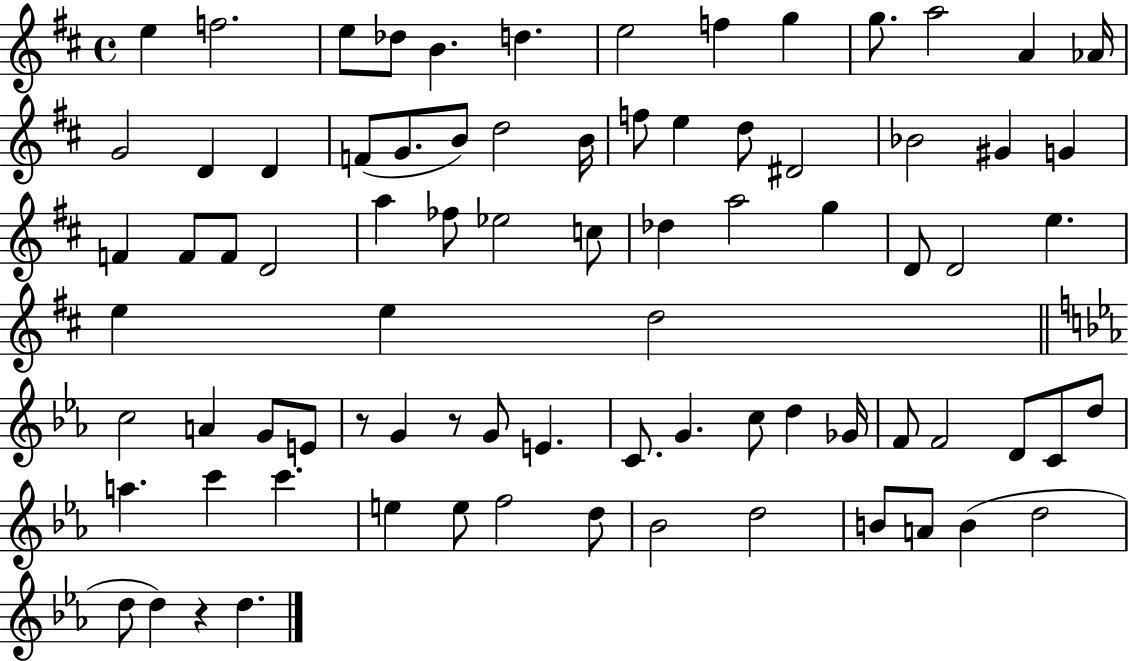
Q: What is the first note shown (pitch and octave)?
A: E5